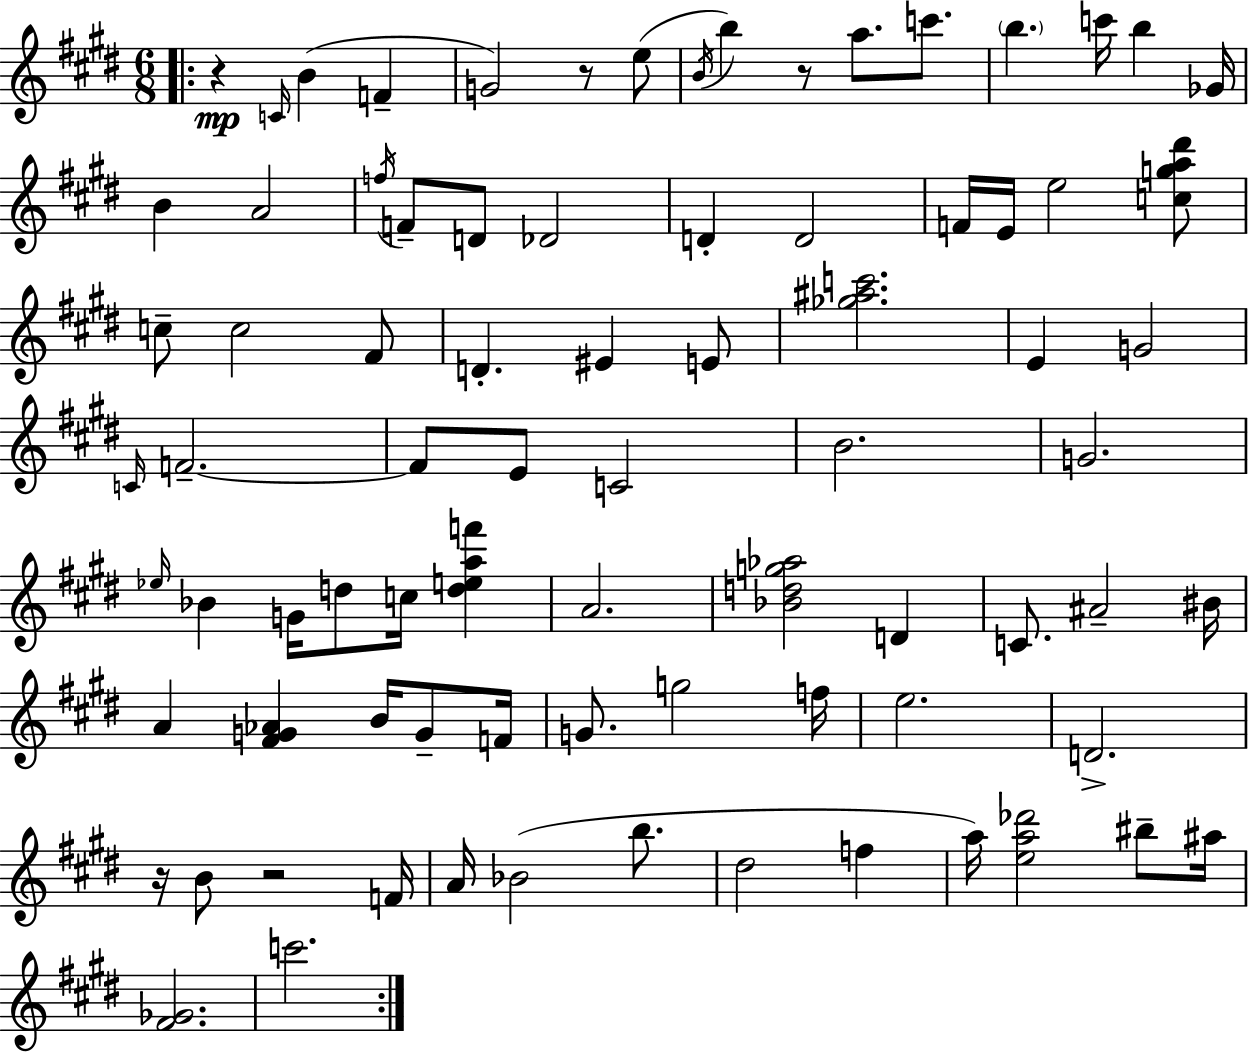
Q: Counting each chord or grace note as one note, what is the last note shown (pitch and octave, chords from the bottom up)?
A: C6